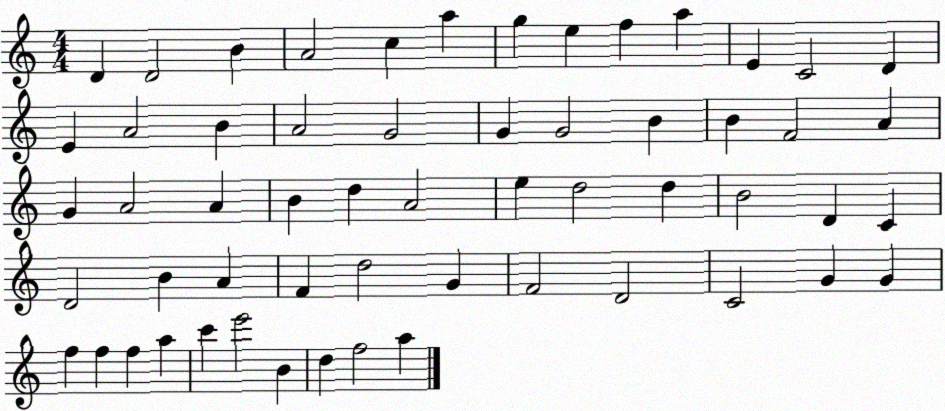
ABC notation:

X:1
T:
M:4/4
L:1/8
K:C
D2 D4 B2 | A4 c2 a2 | g2 e2 f2 a2 | E2 C4 D2 |
E2 A4 B2 | A4 G4 | G2 G4 B2 | B2 F4 A2 |
G2 A4 A2 | B2 d2 A4 | e2 d4 d2 | B4 D2 C2 |
D4 B2 A2 | F2 d4 G2 | F4 D4 | C4 G2 G2 |
f2 f2 f2 a2 | c'2 e'4 B2 | d2 f4 a2 |]